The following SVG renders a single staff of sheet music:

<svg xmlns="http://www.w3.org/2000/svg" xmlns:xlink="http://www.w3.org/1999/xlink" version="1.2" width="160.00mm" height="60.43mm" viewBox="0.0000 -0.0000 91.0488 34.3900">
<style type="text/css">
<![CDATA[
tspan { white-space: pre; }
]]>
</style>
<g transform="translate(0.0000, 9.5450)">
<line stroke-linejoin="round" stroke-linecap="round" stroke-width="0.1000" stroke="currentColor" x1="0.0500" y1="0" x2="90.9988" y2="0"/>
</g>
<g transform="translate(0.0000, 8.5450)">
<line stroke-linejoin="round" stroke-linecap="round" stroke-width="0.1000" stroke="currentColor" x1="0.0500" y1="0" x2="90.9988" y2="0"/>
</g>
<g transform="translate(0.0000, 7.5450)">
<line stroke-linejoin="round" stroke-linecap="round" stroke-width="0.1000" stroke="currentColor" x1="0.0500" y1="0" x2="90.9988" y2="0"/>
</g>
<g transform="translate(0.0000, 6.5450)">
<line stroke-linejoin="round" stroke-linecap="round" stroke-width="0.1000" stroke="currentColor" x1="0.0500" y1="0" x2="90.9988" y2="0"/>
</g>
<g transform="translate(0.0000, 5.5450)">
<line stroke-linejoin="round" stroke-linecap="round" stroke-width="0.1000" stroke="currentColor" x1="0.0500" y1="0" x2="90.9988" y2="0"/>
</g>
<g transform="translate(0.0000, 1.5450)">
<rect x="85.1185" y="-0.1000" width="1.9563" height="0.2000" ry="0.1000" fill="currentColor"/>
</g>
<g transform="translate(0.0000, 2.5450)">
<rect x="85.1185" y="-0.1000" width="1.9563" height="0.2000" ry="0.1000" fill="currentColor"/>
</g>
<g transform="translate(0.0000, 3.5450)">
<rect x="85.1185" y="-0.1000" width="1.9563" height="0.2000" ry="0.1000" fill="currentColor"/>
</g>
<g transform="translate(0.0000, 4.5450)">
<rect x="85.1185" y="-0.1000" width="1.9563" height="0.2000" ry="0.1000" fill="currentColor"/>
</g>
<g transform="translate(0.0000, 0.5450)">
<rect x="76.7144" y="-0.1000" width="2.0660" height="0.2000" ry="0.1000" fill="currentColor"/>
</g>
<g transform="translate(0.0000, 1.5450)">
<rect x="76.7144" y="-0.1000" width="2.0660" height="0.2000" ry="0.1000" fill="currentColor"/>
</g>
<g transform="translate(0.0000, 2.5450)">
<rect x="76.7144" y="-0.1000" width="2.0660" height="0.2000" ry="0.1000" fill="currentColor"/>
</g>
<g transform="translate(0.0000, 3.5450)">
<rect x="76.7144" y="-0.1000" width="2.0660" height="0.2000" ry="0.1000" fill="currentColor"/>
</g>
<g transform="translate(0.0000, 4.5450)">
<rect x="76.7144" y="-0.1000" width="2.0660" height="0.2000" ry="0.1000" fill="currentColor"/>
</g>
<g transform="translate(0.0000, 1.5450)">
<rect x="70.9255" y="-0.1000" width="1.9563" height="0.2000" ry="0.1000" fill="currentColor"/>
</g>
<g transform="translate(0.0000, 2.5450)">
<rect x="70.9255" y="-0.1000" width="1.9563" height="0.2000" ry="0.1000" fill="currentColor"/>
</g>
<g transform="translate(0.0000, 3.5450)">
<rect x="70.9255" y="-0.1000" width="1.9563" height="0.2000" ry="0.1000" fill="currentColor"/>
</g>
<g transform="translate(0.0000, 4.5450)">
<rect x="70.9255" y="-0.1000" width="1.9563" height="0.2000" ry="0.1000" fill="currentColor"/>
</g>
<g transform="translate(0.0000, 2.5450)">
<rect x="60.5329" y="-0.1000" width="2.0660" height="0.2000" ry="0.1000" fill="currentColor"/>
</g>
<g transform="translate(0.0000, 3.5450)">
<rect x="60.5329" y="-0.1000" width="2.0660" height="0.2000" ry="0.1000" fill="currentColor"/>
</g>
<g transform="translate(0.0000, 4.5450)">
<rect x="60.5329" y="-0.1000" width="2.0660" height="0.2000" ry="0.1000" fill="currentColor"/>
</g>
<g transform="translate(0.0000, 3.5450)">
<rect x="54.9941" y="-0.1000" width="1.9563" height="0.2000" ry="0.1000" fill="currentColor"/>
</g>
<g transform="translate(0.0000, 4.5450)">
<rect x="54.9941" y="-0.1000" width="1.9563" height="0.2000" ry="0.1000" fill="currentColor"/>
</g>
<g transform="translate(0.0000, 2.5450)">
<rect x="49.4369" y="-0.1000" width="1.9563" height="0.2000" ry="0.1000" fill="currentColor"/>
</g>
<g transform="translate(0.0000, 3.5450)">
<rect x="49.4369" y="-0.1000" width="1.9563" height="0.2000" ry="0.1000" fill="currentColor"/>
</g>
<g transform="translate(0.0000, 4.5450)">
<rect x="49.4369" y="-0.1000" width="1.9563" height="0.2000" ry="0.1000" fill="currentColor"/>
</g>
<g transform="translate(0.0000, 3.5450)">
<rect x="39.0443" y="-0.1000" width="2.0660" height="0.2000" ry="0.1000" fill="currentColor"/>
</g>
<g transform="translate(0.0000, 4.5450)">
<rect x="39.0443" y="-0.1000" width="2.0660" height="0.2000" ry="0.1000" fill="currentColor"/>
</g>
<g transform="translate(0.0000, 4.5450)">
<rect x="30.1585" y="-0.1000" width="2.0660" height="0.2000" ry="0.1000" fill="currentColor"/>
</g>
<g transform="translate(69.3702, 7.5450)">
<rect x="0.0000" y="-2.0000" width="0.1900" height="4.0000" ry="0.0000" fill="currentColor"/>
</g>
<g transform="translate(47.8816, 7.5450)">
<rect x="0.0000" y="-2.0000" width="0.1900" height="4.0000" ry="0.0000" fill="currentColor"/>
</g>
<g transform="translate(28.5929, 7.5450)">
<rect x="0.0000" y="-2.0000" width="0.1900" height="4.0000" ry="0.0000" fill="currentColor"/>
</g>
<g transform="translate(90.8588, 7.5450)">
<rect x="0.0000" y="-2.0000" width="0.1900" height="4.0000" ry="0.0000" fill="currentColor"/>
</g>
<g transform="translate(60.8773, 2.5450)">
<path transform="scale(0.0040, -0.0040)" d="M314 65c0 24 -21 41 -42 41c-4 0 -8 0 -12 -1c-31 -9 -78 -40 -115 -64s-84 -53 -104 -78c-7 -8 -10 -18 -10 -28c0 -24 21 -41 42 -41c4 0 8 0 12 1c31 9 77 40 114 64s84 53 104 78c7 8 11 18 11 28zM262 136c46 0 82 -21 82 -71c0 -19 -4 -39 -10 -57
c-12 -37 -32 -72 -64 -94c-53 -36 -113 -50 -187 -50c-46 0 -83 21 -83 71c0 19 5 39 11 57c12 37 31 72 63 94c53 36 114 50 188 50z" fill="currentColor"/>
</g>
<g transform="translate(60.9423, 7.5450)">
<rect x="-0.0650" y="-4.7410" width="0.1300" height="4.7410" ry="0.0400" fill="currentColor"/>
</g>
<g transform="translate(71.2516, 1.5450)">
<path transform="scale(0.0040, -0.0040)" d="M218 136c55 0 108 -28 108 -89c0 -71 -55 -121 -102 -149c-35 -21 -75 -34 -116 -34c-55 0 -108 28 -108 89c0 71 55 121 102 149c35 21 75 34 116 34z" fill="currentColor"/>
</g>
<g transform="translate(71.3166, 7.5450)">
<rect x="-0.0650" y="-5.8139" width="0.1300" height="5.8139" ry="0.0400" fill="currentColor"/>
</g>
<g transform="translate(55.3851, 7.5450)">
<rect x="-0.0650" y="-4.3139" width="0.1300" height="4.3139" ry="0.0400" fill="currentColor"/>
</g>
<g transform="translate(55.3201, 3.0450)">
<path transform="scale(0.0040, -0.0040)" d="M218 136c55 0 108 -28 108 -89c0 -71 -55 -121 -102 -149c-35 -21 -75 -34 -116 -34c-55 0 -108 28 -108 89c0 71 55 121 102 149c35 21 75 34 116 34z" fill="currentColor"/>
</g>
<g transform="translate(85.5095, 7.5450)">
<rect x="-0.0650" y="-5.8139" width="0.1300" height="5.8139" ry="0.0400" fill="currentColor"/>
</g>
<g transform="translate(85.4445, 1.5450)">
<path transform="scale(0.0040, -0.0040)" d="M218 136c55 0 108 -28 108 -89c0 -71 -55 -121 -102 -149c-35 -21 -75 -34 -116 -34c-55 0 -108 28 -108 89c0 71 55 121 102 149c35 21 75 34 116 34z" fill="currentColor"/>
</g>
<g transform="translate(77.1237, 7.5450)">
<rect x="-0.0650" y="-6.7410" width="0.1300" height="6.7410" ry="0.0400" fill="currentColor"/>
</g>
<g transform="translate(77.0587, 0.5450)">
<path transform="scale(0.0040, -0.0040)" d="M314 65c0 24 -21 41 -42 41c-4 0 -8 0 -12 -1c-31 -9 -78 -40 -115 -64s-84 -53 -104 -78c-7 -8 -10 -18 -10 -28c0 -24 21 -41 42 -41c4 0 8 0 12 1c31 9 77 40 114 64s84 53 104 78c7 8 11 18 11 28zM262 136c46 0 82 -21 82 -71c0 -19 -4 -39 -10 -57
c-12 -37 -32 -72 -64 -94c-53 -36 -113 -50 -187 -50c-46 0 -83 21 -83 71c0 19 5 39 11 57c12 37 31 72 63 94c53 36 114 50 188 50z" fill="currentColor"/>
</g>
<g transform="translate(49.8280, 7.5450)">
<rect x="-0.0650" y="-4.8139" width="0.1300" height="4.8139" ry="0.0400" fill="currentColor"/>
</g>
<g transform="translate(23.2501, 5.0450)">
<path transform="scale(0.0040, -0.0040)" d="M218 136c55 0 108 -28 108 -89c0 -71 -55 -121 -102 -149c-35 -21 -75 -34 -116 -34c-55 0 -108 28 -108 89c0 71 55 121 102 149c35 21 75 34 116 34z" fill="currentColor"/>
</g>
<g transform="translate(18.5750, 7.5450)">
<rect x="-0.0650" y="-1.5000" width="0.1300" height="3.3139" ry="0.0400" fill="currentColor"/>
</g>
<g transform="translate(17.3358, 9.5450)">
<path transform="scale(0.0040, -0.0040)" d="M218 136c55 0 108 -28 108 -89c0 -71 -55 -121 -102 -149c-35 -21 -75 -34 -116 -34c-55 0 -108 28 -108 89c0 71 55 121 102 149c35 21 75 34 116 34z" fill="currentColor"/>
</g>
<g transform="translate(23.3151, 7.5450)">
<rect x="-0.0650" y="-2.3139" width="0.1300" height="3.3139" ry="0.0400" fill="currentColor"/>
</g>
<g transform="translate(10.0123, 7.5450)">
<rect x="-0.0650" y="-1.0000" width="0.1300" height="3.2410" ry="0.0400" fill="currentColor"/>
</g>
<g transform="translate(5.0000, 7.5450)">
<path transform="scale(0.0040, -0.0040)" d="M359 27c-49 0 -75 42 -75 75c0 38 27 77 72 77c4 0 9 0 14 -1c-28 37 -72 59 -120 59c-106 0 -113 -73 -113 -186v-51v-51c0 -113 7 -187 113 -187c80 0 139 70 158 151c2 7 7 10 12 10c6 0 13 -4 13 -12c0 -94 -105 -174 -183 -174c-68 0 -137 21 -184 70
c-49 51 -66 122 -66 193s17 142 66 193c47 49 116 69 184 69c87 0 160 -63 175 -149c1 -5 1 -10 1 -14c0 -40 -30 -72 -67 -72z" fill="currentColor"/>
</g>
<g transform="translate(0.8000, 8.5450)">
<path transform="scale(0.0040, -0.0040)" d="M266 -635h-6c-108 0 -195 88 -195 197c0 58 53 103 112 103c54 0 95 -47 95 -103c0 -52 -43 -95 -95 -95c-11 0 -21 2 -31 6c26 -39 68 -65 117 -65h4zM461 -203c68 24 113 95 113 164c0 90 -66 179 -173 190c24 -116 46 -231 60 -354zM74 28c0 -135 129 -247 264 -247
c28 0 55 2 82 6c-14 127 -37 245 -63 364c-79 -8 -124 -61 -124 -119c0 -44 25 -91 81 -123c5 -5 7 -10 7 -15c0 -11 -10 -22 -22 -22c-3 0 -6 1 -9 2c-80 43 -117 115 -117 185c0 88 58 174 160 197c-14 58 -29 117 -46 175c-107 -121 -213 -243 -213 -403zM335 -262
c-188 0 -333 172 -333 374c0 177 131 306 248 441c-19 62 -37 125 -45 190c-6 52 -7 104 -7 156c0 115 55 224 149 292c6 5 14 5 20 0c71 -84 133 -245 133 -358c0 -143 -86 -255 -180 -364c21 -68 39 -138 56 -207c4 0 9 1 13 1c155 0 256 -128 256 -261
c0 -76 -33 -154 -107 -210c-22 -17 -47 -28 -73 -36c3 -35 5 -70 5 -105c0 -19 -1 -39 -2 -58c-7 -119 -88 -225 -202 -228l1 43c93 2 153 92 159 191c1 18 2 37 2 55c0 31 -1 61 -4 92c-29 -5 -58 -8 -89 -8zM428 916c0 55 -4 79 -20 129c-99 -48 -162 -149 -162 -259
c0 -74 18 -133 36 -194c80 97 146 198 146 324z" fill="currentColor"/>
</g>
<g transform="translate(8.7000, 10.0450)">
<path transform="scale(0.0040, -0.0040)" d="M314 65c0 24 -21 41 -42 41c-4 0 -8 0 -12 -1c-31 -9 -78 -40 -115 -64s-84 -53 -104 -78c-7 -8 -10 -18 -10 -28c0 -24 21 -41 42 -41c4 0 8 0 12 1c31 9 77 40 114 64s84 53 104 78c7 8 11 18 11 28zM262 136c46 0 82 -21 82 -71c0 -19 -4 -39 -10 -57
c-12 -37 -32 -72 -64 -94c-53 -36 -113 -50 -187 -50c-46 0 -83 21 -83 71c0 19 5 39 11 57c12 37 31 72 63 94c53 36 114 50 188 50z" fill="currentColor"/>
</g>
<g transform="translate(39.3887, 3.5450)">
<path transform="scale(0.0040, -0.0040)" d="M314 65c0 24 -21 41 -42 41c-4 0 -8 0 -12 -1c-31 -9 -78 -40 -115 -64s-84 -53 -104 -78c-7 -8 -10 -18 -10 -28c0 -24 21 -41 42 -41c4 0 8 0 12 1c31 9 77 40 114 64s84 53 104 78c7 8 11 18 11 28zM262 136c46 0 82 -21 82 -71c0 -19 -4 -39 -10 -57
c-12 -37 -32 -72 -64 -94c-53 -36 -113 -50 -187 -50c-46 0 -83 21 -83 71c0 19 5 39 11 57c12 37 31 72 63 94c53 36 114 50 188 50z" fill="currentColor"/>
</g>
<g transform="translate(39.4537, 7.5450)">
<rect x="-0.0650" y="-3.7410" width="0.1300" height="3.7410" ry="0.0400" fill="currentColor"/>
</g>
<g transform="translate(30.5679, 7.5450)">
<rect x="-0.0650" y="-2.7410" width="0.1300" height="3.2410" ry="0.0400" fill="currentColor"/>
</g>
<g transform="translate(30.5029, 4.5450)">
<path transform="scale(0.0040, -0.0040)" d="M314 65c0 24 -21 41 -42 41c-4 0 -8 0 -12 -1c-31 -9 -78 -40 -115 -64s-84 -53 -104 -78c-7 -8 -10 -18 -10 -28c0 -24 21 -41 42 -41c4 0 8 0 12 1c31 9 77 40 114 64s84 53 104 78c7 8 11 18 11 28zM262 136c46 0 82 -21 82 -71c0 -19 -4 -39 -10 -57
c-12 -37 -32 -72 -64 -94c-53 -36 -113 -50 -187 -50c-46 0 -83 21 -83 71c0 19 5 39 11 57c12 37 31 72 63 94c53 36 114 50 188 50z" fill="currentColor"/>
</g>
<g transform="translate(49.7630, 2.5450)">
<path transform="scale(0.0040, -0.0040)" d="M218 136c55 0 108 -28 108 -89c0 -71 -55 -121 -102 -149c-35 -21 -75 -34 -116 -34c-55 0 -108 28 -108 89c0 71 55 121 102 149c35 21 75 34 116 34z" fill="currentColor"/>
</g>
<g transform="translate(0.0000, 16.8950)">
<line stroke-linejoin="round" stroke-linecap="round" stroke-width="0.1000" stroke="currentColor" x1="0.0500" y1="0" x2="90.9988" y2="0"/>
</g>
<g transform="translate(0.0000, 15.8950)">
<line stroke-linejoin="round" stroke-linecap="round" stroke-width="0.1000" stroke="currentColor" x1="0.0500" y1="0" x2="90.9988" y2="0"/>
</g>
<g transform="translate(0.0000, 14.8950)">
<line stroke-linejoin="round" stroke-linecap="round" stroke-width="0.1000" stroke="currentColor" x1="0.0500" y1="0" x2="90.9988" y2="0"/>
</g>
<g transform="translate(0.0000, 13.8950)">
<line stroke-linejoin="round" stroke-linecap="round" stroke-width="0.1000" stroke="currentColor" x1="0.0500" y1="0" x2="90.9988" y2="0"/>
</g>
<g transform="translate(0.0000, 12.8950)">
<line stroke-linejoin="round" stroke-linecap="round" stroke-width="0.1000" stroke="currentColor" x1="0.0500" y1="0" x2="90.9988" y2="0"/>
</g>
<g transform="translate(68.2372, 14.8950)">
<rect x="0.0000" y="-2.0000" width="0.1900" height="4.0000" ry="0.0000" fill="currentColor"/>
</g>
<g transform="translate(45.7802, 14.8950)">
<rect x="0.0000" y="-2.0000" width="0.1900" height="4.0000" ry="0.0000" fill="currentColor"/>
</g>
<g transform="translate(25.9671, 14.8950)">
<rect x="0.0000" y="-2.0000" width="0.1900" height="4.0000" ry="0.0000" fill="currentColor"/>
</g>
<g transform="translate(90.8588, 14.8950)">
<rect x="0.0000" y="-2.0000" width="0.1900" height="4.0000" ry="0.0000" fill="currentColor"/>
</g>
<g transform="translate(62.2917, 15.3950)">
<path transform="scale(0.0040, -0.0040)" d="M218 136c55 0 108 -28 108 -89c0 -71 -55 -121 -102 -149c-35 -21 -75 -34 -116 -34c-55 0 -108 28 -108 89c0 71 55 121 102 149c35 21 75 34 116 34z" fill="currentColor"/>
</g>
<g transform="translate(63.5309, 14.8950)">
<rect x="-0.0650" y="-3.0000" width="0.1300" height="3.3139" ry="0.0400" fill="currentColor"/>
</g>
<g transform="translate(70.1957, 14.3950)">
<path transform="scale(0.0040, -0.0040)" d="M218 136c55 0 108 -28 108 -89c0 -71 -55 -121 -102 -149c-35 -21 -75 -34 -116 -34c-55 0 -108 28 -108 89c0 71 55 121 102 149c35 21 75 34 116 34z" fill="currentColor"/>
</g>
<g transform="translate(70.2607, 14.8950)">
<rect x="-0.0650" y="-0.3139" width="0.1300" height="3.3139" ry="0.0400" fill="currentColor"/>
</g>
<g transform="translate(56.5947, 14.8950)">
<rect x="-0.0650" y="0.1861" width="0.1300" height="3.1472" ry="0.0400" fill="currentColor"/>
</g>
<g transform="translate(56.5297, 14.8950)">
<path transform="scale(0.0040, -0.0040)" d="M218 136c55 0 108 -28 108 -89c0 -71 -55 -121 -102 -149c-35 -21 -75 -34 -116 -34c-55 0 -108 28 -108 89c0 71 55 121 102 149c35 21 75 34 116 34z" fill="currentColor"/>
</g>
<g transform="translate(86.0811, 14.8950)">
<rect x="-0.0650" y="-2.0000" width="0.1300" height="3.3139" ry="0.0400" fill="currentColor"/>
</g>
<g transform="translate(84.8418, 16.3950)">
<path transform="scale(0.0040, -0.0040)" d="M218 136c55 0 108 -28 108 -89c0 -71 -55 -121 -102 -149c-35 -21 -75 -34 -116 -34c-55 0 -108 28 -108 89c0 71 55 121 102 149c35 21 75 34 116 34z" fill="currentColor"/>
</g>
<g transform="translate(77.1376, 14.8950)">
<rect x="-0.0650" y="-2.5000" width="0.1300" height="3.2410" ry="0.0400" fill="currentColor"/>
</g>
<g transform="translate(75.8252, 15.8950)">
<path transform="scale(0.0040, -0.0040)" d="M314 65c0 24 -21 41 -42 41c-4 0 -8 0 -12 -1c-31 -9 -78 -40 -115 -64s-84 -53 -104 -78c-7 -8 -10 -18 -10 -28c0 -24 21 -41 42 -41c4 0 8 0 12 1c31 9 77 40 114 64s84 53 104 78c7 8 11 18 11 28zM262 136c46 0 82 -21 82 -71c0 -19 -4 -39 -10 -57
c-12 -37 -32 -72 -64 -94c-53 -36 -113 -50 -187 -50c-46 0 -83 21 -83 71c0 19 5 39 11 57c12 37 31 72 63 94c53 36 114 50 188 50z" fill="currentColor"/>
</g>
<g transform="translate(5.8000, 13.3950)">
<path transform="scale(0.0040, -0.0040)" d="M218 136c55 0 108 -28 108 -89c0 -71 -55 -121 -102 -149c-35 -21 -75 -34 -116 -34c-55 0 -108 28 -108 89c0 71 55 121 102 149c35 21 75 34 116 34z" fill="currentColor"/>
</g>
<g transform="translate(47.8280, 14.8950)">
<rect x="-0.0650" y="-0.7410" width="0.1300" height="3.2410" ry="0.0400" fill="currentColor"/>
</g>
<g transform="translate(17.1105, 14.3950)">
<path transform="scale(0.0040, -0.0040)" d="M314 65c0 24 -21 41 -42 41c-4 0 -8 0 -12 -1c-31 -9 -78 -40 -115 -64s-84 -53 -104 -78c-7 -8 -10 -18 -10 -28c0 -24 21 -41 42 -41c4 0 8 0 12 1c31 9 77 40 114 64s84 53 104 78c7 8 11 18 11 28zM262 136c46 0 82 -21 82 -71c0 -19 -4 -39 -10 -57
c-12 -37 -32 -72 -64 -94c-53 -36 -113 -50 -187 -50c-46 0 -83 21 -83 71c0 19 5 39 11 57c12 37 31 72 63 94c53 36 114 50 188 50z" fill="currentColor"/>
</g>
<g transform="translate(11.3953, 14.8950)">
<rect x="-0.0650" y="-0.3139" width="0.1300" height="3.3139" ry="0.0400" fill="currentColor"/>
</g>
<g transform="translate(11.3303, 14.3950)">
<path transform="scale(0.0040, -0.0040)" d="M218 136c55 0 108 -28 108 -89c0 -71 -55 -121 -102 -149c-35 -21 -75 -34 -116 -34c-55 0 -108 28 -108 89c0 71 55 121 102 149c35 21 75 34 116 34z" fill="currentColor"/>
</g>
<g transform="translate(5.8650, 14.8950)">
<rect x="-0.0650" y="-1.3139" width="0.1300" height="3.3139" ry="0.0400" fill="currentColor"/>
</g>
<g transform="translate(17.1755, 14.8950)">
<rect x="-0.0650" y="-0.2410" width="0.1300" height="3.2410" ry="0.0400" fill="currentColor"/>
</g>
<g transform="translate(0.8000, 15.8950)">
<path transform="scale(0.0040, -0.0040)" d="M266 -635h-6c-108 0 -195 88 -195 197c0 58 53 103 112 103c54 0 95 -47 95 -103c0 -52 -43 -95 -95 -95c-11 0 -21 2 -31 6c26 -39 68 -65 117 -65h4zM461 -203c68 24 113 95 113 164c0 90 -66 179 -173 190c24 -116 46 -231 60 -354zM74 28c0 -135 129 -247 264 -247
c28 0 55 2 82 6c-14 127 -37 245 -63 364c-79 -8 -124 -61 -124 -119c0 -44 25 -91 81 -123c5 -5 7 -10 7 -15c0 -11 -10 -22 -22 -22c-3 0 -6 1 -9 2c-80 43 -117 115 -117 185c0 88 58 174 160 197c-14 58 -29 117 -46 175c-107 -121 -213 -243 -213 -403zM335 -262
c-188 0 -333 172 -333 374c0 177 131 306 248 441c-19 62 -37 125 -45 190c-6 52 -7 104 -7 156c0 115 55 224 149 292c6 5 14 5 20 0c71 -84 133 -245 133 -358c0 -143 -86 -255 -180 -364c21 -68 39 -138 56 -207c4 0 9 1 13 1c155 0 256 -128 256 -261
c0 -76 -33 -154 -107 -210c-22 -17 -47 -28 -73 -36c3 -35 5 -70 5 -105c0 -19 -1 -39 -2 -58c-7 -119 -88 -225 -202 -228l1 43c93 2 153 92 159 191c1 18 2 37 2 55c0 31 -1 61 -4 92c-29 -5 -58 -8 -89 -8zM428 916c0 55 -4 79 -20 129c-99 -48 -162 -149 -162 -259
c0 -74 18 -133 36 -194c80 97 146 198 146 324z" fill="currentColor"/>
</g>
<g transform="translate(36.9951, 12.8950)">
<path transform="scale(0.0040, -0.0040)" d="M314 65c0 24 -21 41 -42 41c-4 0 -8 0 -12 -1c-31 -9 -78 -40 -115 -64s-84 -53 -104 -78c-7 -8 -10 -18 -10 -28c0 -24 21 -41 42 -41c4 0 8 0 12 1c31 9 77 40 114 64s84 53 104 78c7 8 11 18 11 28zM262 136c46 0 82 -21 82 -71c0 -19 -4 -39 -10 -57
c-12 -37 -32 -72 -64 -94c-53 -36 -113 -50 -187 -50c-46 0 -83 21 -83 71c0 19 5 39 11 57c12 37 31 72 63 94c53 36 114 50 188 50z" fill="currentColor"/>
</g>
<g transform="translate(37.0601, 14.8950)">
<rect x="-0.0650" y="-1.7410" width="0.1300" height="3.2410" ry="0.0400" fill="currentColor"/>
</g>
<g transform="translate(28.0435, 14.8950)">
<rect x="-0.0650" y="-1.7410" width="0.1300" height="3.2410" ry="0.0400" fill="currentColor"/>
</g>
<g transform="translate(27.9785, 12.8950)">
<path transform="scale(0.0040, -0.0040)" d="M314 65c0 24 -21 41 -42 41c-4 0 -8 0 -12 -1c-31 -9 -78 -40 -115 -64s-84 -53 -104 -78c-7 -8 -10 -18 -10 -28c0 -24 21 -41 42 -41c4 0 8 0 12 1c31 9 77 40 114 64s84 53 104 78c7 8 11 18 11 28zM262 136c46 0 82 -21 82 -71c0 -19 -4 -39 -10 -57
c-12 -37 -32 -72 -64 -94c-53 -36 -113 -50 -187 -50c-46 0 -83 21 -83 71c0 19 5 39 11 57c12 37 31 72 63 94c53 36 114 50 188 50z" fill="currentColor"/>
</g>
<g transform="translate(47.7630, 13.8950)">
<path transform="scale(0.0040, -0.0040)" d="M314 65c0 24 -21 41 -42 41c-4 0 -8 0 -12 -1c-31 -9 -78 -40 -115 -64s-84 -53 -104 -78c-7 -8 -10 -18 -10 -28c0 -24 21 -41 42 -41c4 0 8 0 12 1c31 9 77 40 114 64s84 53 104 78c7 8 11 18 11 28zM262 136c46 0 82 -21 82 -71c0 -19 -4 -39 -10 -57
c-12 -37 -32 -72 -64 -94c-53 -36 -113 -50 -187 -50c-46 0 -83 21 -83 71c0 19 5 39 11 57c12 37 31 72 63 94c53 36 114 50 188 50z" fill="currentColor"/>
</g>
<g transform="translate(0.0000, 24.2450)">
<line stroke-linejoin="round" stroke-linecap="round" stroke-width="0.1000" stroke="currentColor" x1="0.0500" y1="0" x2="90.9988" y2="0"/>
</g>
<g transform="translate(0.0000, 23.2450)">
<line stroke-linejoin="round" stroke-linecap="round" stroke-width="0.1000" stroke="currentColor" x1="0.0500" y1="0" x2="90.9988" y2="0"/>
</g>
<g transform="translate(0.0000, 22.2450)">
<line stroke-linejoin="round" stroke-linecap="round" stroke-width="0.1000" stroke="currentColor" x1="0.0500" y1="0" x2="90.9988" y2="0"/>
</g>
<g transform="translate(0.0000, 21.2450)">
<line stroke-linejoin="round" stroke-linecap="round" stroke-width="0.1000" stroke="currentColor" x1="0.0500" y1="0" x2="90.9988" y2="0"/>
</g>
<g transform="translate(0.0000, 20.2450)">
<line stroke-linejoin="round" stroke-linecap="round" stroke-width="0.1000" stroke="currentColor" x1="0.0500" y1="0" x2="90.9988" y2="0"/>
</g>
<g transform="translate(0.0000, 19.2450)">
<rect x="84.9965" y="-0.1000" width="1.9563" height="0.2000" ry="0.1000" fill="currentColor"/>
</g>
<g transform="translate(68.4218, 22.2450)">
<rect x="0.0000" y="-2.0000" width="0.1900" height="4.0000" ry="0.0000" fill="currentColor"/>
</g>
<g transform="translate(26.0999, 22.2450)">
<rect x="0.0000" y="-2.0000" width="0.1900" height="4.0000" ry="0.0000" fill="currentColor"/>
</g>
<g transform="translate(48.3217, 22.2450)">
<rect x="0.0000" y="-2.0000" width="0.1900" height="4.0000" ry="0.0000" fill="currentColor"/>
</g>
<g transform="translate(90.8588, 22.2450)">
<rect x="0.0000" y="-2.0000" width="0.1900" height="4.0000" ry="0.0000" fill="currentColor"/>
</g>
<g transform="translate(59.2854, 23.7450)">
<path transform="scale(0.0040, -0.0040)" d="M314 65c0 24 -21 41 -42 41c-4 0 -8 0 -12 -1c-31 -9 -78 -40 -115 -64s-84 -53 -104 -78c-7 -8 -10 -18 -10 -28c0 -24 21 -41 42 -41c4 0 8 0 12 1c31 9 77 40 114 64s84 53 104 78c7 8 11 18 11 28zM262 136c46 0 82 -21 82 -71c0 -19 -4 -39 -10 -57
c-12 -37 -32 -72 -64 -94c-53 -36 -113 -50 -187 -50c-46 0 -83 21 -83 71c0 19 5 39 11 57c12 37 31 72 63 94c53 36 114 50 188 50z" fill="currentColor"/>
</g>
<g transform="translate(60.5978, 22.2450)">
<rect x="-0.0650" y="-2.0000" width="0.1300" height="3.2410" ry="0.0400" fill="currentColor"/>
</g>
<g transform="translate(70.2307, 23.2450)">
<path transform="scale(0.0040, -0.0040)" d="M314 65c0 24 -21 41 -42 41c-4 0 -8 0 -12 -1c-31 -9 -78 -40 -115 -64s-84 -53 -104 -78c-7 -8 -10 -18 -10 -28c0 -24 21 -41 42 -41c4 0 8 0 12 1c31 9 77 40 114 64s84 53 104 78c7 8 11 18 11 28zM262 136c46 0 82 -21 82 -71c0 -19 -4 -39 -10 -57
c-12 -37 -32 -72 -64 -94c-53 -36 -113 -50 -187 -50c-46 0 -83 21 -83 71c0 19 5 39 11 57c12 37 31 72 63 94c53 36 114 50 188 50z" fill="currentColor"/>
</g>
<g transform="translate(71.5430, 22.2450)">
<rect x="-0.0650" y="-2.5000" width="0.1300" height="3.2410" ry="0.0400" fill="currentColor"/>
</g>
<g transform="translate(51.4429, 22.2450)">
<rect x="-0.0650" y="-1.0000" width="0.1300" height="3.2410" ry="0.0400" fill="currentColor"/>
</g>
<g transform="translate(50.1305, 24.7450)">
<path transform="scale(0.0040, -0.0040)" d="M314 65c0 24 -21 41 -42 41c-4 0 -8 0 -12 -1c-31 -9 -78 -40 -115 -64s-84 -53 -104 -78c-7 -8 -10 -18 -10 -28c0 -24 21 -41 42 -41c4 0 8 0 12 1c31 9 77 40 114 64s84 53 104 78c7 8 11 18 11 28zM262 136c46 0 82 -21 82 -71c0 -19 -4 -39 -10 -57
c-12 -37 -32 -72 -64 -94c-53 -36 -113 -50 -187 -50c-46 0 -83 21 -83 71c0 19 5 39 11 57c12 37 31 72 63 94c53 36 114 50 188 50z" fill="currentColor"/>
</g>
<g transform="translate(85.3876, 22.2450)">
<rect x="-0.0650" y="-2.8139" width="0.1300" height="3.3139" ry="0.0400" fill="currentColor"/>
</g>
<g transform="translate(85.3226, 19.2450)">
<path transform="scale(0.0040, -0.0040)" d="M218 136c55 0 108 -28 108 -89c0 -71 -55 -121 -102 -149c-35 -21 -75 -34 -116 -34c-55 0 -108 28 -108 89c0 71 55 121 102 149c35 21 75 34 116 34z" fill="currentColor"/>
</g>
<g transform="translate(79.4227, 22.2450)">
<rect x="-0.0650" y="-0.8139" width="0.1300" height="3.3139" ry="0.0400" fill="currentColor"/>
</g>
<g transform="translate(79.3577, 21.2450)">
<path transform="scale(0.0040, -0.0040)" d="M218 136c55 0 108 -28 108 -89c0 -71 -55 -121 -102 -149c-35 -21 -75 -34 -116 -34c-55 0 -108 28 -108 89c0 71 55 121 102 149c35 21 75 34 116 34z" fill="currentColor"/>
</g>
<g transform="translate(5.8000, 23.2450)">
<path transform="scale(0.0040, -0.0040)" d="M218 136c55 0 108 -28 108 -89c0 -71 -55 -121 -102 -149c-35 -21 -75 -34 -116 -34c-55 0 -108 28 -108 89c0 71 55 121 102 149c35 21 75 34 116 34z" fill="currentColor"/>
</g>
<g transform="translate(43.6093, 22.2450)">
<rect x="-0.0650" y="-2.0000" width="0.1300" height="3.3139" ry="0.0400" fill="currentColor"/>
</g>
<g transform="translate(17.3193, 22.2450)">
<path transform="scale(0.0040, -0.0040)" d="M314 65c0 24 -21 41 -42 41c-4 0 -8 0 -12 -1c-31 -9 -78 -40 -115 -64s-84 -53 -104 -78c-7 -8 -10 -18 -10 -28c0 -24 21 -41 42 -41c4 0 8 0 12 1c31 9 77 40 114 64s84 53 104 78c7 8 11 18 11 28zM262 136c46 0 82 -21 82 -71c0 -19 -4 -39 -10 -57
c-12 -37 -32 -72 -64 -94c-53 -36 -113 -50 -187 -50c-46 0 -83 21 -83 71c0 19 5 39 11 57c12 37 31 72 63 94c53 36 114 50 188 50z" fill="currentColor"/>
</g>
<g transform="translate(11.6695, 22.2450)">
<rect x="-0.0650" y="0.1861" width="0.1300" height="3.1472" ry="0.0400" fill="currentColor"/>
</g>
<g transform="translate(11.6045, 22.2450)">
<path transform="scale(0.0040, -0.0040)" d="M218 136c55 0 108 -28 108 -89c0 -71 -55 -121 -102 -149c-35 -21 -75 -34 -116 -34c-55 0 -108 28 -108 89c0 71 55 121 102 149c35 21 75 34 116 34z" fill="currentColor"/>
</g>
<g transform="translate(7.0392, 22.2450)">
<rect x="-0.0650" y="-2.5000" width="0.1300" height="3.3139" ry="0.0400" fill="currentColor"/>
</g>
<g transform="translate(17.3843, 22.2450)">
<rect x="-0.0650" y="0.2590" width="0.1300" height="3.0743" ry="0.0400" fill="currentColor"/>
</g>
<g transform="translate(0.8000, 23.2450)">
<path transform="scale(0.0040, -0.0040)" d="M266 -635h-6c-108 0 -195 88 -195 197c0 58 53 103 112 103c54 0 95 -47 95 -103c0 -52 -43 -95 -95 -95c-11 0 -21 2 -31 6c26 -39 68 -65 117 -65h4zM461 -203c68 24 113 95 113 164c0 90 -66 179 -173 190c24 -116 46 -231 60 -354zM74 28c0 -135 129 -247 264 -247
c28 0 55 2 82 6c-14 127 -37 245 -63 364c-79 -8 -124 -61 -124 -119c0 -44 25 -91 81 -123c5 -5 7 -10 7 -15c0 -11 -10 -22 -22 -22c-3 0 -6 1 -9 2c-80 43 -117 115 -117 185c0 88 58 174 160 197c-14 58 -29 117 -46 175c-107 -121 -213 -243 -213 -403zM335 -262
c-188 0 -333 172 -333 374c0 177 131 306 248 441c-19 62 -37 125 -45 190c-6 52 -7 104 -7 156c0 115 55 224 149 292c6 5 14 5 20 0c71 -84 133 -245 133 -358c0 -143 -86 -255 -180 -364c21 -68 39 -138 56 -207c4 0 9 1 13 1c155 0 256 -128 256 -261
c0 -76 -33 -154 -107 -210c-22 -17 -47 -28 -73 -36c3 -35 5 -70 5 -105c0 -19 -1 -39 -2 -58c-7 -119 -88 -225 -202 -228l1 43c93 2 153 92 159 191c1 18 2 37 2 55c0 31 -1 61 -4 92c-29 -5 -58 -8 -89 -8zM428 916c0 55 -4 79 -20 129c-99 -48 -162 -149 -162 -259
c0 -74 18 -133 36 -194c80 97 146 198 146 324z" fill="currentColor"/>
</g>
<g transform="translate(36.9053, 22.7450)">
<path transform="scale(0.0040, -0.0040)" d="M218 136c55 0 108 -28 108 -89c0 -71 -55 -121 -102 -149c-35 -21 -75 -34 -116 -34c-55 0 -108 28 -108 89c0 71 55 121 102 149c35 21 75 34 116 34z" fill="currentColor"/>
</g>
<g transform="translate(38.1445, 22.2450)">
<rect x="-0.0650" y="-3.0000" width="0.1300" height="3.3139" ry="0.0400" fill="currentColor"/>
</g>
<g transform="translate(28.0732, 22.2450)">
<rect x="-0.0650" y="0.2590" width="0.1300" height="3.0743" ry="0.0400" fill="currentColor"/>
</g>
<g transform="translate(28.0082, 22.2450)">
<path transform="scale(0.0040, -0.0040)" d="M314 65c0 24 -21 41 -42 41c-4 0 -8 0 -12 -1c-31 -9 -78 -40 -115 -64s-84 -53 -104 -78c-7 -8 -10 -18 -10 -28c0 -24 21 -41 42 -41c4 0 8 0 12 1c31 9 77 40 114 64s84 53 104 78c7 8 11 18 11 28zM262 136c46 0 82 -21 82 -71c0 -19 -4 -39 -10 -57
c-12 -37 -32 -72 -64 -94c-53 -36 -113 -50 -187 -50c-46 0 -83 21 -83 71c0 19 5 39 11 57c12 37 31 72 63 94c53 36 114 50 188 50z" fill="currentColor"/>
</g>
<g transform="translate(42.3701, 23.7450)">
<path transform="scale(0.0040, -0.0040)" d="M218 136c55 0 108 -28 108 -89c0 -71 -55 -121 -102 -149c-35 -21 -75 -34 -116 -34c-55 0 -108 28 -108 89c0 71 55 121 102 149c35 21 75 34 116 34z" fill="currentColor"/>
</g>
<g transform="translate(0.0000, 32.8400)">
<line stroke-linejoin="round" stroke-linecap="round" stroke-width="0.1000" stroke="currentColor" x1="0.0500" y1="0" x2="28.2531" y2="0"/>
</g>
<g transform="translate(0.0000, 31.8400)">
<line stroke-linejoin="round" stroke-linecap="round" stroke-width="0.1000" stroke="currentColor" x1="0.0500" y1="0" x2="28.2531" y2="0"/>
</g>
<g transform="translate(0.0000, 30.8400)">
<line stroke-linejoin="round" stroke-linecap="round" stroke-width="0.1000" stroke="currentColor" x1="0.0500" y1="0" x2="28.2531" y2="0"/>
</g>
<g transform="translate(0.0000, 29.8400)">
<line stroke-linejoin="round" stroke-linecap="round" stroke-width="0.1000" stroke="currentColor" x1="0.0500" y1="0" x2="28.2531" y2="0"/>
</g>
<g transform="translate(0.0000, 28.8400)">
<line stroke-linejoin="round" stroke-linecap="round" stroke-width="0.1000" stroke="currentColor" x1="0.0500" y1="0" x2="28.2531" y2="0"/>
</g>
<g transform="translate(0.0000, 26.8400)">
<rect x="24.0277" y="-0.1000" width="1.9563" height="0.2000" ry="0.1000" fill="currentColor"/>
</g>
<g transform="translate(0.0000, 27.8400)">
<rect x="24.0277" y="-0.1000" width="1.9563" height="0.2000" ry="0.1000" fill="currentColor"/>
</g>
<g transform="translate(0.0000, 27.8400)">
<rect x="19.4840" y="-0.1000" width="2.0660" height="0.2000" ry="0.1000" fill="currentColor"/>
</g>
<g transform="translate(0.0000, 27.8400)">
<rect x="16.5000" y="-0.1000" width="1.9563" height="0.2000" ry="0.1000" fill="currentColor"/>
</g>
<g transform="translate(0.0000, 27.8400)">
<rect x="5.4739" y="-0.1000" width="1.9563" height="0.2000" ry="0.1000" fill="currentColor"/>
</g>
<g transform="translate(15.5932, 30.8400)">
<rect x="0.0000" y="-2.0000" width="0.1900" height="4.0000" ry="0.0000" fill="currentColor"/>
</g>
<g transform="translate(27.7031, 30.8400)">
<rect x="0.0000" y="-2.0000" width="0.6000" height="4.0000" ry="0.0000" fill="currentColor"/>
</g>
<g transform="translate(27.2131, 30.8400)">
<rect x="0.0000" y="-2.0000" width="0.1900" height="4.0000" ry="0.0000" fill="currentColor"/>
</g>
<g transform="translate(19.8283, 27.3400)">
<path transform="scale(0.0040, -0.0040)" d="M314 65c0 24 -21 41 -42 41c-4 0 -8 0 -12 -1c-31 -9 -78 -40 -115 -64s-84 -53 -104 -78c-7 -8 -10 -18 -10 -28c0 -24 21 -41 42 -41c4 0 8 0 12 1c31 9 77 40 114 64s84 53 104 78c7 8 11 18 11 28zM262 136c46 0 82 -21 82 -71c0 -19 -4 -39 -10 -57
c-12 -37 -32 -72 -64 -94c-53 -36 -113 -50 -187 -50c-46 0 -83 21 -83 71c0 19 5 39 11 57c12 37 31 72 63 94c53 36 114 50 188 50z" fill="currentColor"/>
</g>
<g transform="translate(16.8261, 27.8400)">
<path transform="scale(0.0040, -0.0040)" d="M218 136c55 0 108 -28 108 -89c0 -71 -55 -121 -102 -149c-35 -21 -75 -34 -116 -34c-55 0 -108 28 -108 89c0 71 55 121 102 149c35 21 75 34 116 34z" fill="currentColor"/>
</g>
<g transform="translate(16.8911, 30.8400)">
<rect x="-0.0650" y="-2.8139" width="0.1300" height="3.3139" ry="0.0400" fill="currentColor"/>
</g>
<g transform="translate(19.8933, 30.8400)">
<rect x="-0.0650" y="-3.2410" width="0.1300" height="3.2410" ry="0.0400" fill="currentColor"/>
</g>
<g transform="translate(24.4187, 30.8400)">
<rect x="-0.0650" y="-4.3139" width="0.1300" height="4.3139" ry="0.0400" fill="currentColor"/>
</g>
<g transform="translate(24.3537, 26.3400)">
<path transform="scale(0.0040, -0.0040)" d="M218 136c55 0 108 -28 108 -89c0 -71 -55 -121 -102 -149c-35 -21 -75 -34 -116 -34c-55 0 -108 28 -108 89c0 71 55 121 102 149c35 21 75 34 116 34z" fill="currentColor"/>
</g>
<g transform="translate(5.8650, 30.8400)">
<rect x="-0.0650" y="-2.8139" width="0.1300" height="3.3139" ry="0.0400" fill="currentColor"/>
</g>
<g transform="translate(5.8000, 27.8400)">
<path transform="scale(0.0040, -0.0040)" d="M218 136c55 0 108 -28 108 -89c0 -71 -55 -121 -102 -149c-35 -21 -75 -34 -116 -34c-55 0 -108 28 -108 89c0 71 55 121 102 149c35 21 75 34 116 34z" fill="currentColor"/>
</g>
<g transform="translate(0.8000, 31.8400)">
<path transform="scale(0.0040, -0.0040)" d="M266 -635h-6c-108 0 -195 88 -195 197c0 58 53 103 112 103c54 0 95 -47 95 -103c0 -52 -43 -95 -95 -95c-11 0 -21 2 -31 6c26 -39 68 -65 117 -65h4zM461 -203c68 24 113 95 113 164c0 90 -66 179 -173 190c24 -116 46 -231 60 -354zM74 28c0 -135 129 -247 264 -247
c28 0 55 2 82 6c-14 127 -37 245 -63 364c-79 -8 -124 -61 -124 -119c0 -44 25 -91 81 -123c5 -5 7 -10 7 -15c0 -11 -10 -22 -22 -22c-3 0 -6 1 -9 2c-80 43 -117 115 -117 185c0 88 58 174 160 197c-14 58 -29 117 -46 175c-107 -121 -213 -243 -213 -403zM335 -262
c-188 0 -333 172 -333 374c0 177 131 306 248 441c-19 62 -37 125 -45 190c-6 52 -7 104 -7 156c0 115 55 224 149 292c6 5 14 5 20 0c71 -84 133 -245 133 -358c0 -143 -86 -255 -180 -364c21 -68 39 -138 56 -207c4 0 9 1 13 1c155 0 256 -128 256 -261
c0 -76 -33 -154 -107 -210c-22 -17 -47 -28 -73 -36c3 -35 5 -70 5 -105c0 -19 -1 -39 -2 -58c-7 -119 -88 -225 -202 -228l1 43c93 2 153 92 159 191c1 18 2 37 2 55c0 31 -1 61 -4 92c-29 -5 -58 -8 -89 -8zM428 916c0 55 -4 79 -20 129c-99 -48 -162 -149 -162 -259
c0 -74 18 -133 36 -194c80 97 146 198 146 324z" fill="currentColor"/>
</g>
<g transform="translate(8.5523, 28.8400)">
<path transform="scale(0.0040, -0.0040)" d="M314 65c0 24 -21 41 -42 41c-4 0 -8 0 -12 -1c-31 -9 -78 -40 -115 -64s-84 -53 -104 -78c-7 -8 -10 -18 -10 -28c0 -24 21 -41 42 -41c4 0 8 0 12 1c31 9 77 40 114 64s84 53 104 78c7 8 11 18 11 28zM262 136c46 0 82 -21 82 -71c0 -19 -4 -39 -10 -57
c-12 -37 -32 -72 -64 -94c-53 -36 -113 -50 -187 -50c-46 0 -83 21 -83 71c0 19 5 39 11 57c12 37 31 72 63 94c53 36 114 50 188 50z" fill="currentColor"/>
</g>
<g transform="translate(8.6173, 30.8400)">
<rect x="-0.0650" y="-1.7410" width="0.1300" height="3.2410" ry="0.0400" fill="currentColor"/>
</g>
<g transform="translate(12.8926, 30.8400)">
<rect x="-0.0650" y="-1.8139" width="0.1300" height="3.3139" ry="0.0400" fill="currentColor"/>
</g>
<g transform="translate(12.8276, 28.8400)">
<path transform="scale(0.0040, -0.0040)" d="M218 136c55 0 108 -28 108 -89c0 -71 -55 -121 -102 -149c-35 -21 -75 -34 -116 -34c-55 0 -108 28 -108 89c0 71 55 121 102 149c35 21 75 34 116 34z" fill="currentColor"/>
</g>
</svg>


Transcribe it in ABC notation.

X:1
T:
M:C
L:1/8
K:C
D4 E2 g2 | a4 c'4 | e'2 d'2 e'4 | g'2 b'4 g'2 |
e2 c2 c4 | f4 f4 | d4 B2 A2 | c2 G4 F2 |
G2 B2 B4 | B4 A2 F2 | D4 F4 | G4 d2 a2 |
a2 f4 f2 | a2 b4 d'2 |]